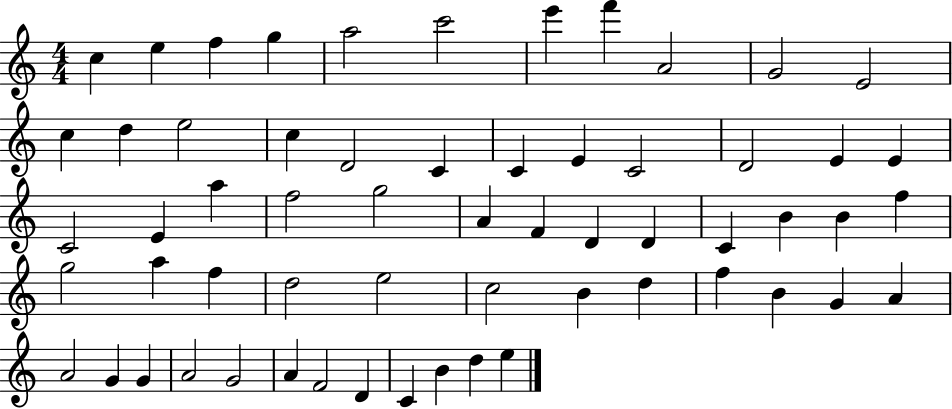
X:1
T:
M:4/4
L:1/8
K:C
c2 e2 f2 g2 | a4 c'4 | e'2 f'2 A4 | G4 E4 |
c2 d2 e4 | c2 D4 C2 | C2 E2 C4 | D4 E2 E2 |
C4 E2 a2 | f4 g4 | A2 F2 D2 D2 | C2 B2 B2 f2 |
g4 a2 f2 | d4 e4 | c4 B2 d2 | f2 B2 G2 A2 |
A4 G2 G2 | A4 G4 | A2 F4 D2 | C2 B2 d2 e2 |]